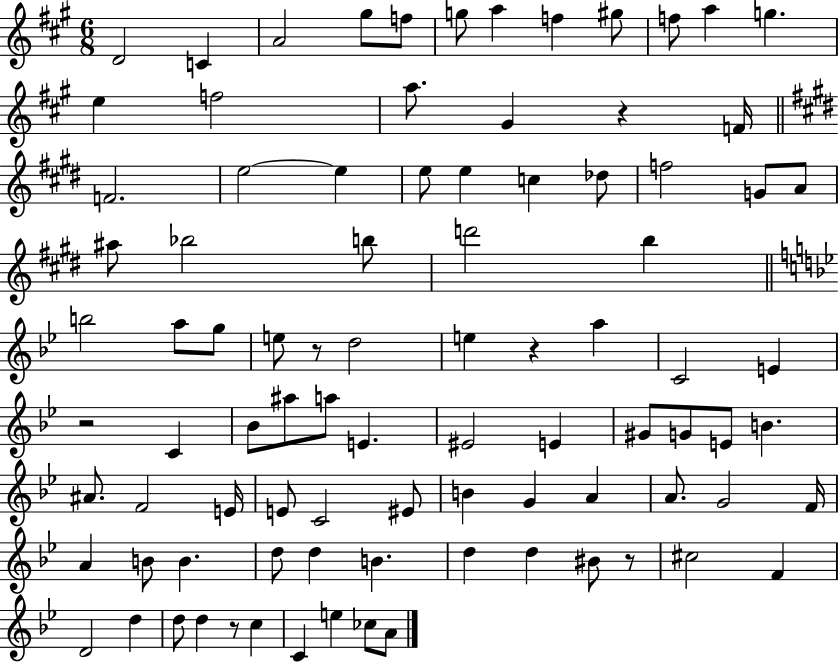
{
  \clef treble
  \numericTimeSignature
  \time 6/8
  \key a \major
  d'2 c'4 | a'2 gis''8 f''8 | g''8 a''4 f''4 gis''8 | f''8 a''4 g''4. | \break e''4 f''2 | a''8. gis'4 r4 f'16 | \bar "||" \break \key e \major f'2. | e''2~ e''4 | e''8 e''4 c''4 des''8 | f''2 g'8 a'8 | \break ais''8 bes''2 b''8 | d'''2 b''4 | \bar "||" \break \key bes \major b''2 a''8 g''8 | e''8 r8 d''2 | e''4 r4 a''4 | c'2 e'4 | \break r2 c'4 | bes'8 ais''8 a''8 e'4. | eis'2 e'4 | gis'8 g'8 e'8 b'4. | \break ais'8. f'2 e'16 | e'8 c'2 eis'8 | b'4 g'4 a'4 | a'8. g'2 f'16 | \break a'4 b'8 b'4. | d''8 d''4 b'4. | d''4 d''4 bis'8 r8 | cis''2 f'4 | \break d'2 d''4 | d''8 d''4 r8 c''4 | c'4 e''4 ces''8 a'8 | \bar "|."
}